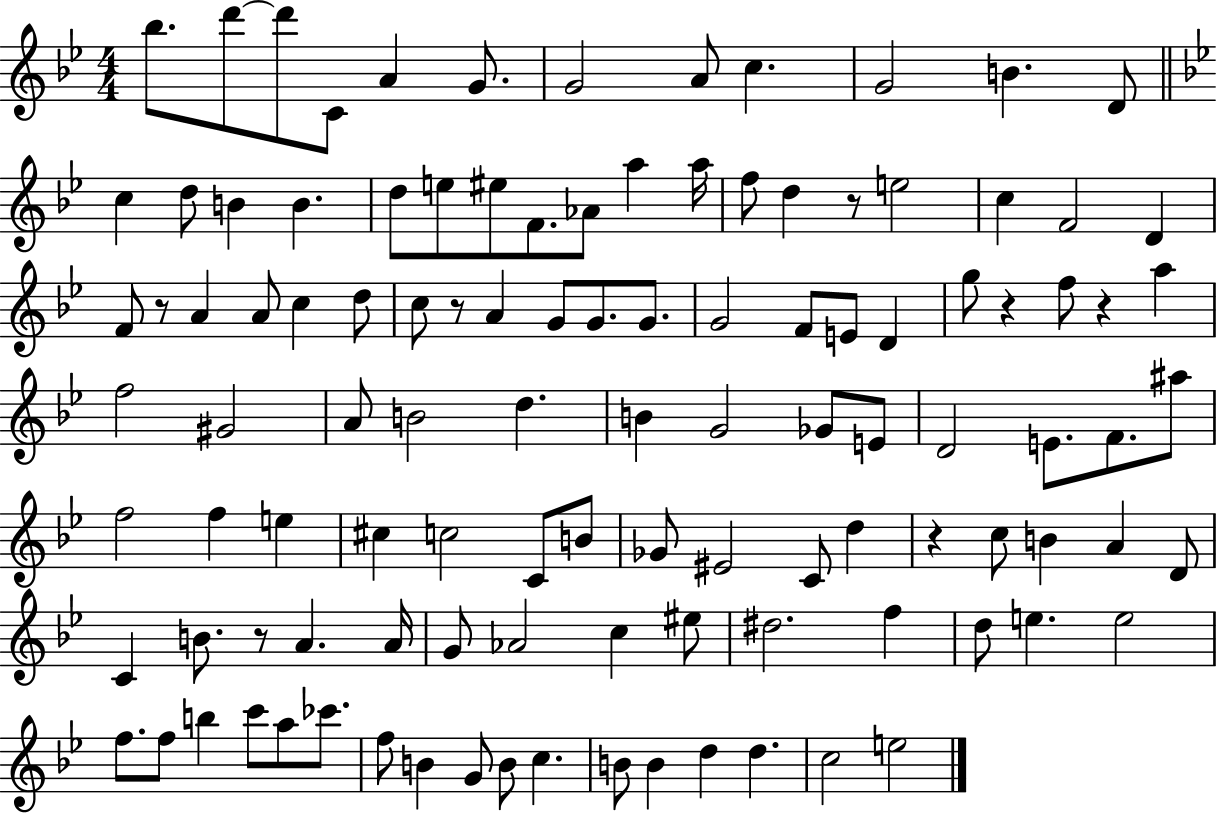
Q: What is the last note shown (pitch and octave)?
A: E5